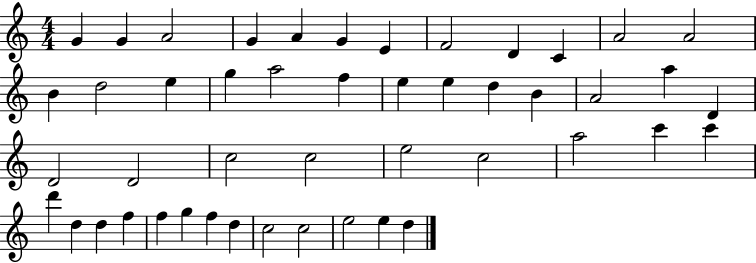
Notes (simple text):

G4/q G4/q A4/h G4/q A4/q G4/q E4/q F4/h D4/q C4/q A4/h A4/h B4/q D5/h E5/q G5/q A5/h F5/q E5/q E5/q D5/q B4/q A4/h A5/q D4/q D4/h D4/h C5/h C5/h E5/h C5/h A5/h C6/q C6/q D6/q D5/q D5/q F5/q F5/q G5/q F5/q D5/q C5/h C5/h E5/h E5/q D5/q